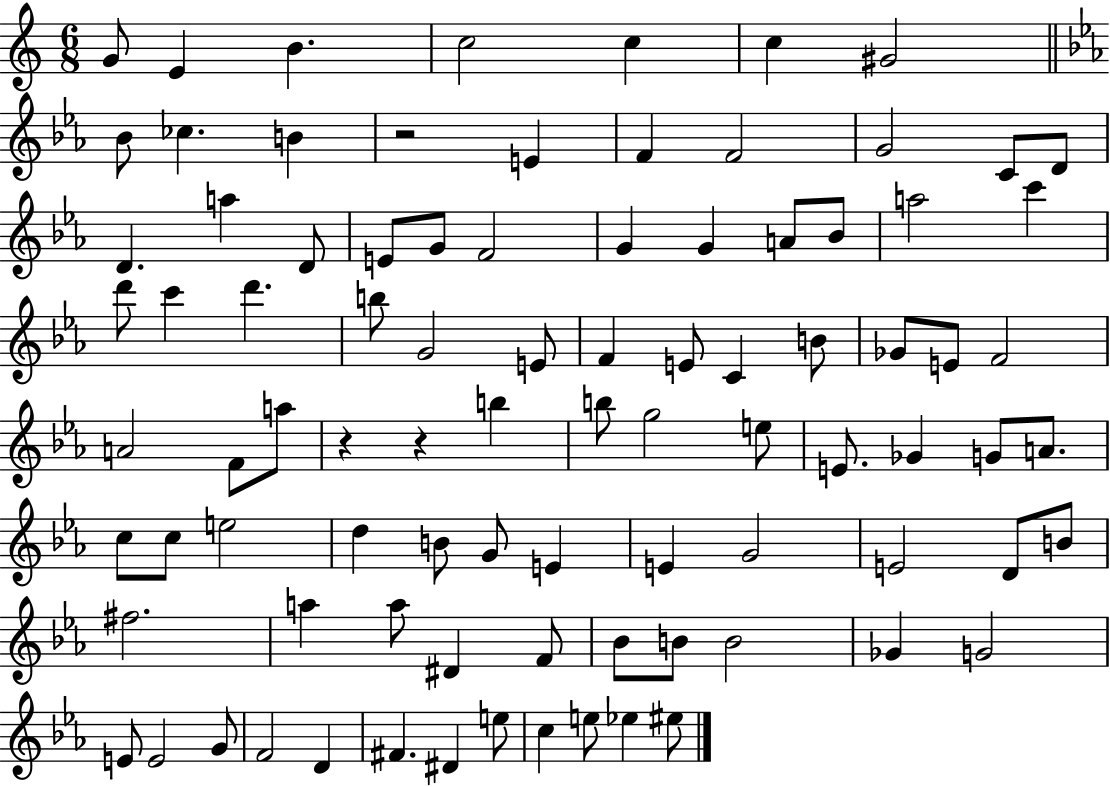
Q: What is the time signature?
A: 6/8